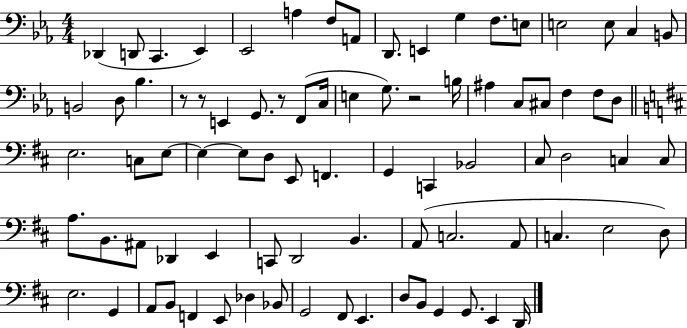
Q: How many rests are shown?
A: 4